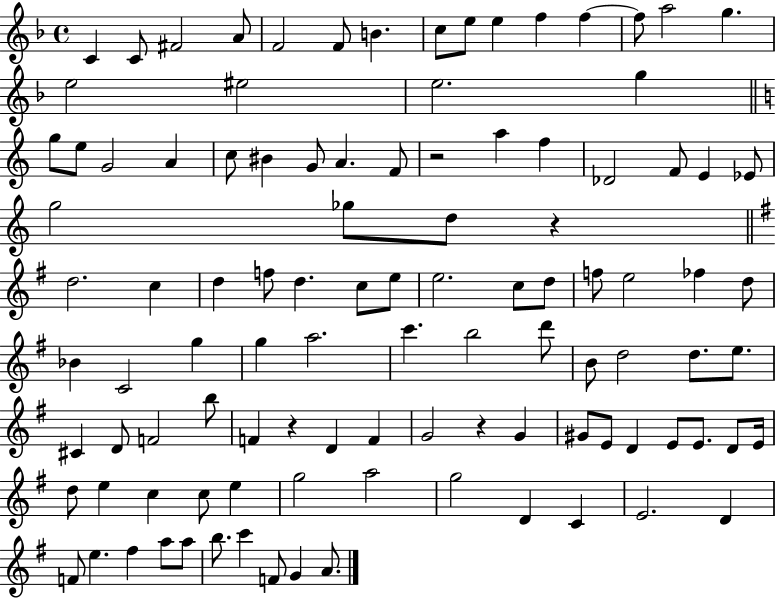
C4/q C4/e F#4/h A4/e F4/h F4/e B4/q. C5/e E5/e E5/q F5/q F5/q F5/e A5/h G5/q. E5/h E#5/h E5/h. G5/q G5/e E5/e G4/h A4/q C5/e B#4/q G4/e A4/q. F4/e R/h A5/q F5/q Db4/h F4/e E4/q Eb4/e G5/h Gb5/e D5/e R/q D5/h. C5/q D5/q F5/e D5/q. C5/e E5/e E5/h. C5/e D5/e F5/e E5/h Fb5/q D5/e Bb4/q C4/h G5/q G5/q A5/h. C6/q. B5/h D6/e B4/e D5/h D5/e. E5/e. C#4/q D4/e F4/h B5/e F4/q R/q D4/q F4/q G4/h R/q G4/q G#4/e E4/e D4/q E4/e E4/e. D4/e E4/s D5/e E5/q C5/q C5/e E5/q G5/h A5/h G5/h D4/q C4/q E4/h. D4/q F4/e E5/q. F#5/q A5/e A5/e B5/e. C6/q F4/e G4/q A4/e.